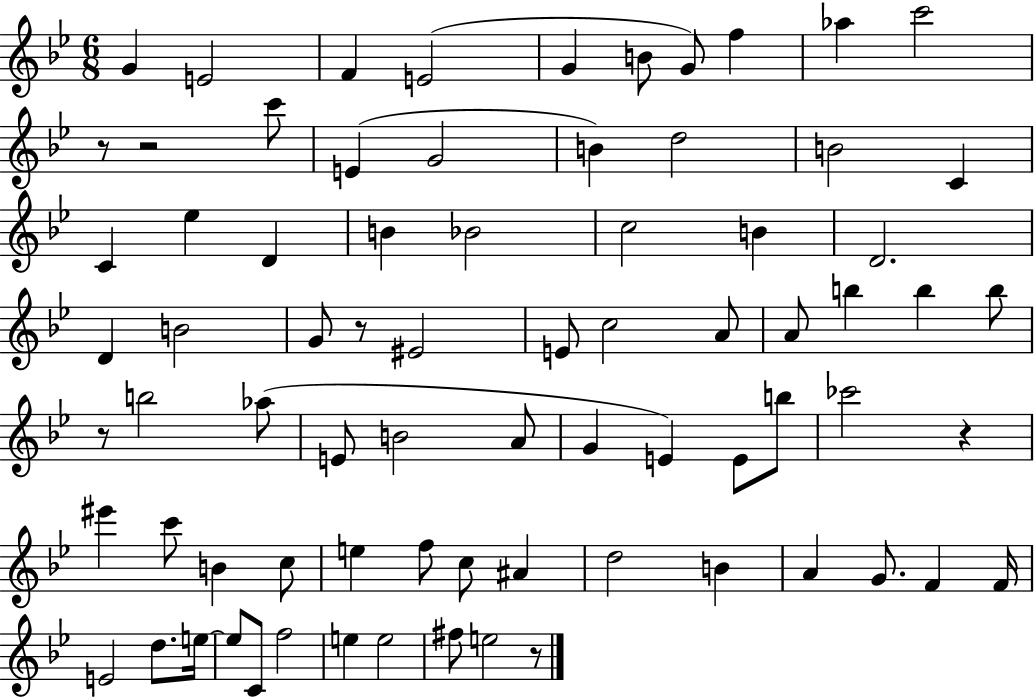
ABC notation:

X:1
T:
M:6/8
L:1/8
K:Bb
G2 =E4 | F2 (=E4 | G2 =B G) f2 | _a2 c'4 |
z z4 c' | (=E2 G4 | =B2) d4 | =B4 C2 |
C2 e2 D2 | =B2 _B4 | c4 =B2 | D6 |
D2 =B4 | G z ^E4 | =E c4 A | A =b2 =b2 =b |
z =b4 (_a | =E =B4 A | G2 =E2) =E =b | _c'4 z2 |
^e'2 c' =B2 c | =e2 f c ^A2 | d4 =B2 | A2 G3/2 F2 F/2 |
=E4 d3/2 =e/2- | =e C f4 | =e2 =e4 | ^f =e4 z |]